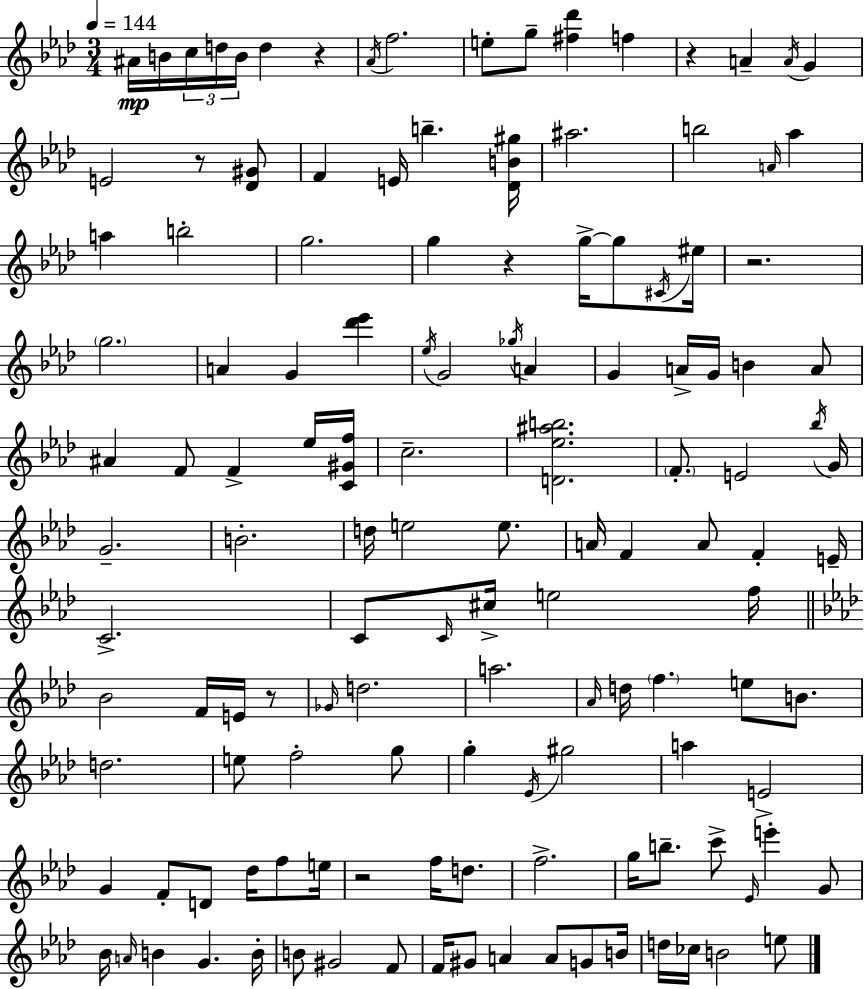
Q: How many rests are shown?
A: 7